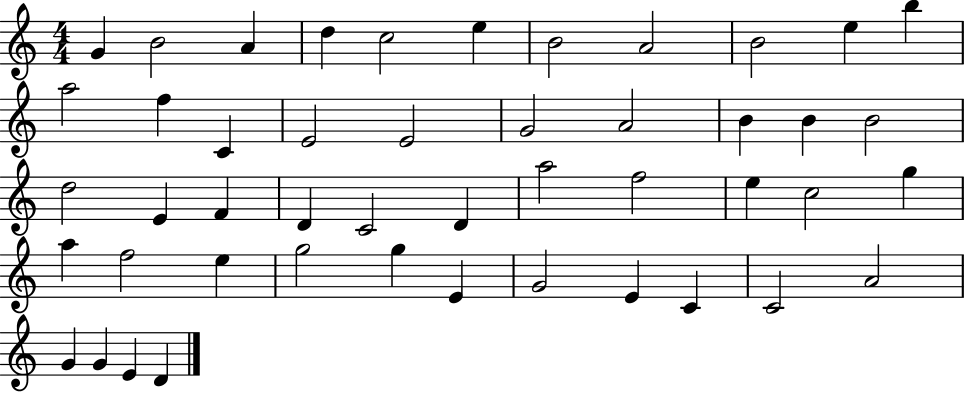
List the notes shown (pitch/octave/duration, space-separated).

G4/q B4/h A4/q D5/q C5/h E5/q B4/h A4/h B4/h E5/q B5/q A5/h F5/q C4/q E4/h E4/h G4/h A4/h B4/q B4/q B4/h D5/h E4/q F4/q D4/q C4/h D4/q A5/h F5/h E5/q C5/h G5/q A5/q F5/h E5/q G5/h G5/q E4/q G4/h E4/q C4/q C4/h A4/h G4/q G4/q E4/q D4/q